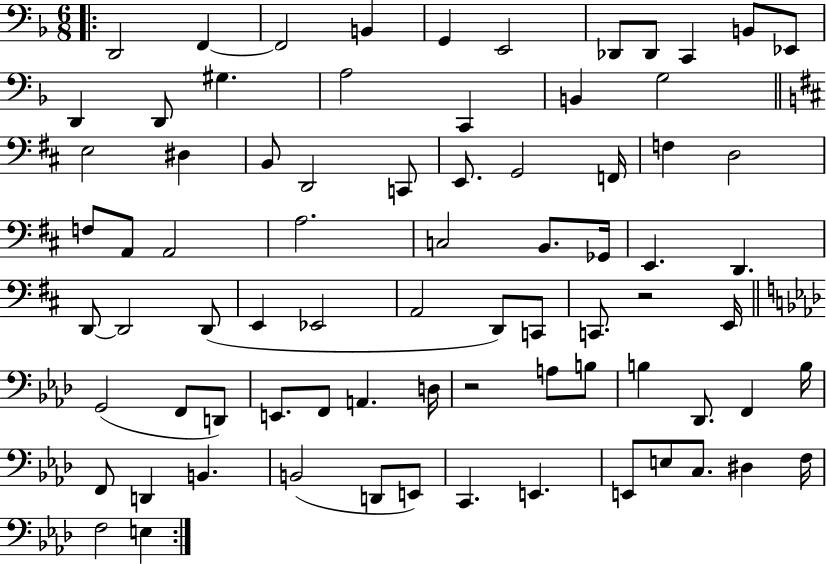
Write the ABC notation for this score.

X:1
T:
M:6/8
L:1/8
K:F clef=bass
|: D,,4 F,,2- | F,,4 =B,,2 | G,,2 E,,4 | _D,, _D,, C,,2 =B,, _E,, |
D,,2 D,, ^G,3 | A,4 C,,2 | =B,,2 G,4 ||
K:Bm clef=bass
E,4 ^D,2 | B,, D,,4 =C,, | E,,3/2 G,,4 =F,,/2 | =F,2 D,4 |
=F, A,, A,,4 | A,6 | =C,4 B,,3/2 _G,,/2 | E,,3 D,,3 |
D,,- D,,4 (D,, | E,,2 _E,,4 | A,,4 D,,) =C,, | =C,,3/2 z4 E,,/2 ||
K:Fm clef=bass
(G,,4 F,, =D,,) | =E,,3/2 F,, =A,,3 =D,/2 | z4 =A, =B, | =B,2 D,,3/2 F,,2 =B,/2 |
F,, =D,,2 =B,,3 | (=B,,4 =D,, =E,,) | C,,3 =E,,3 | =E,, =E, C,3/2 ^D,2 F,/2 |
F,4 =E,2 :|